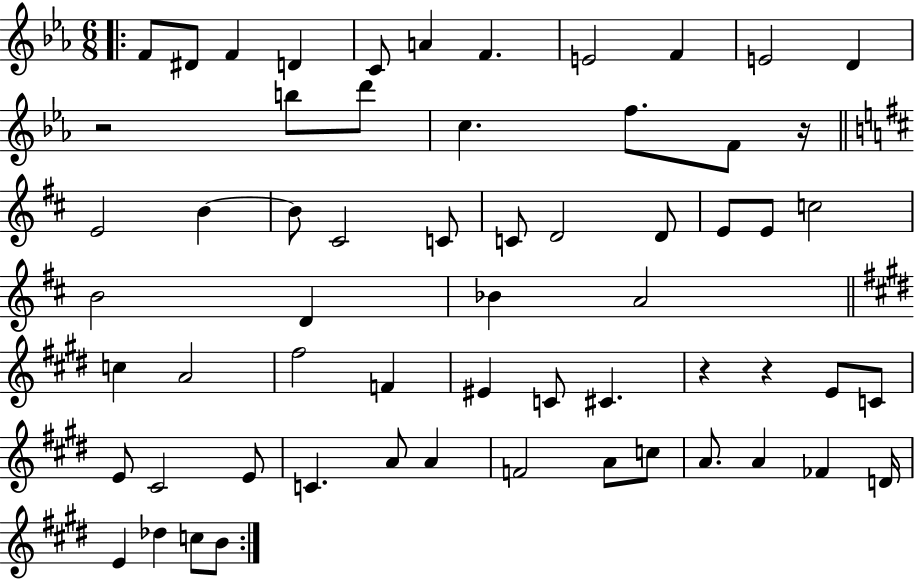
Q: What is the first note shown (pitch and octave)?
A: F4